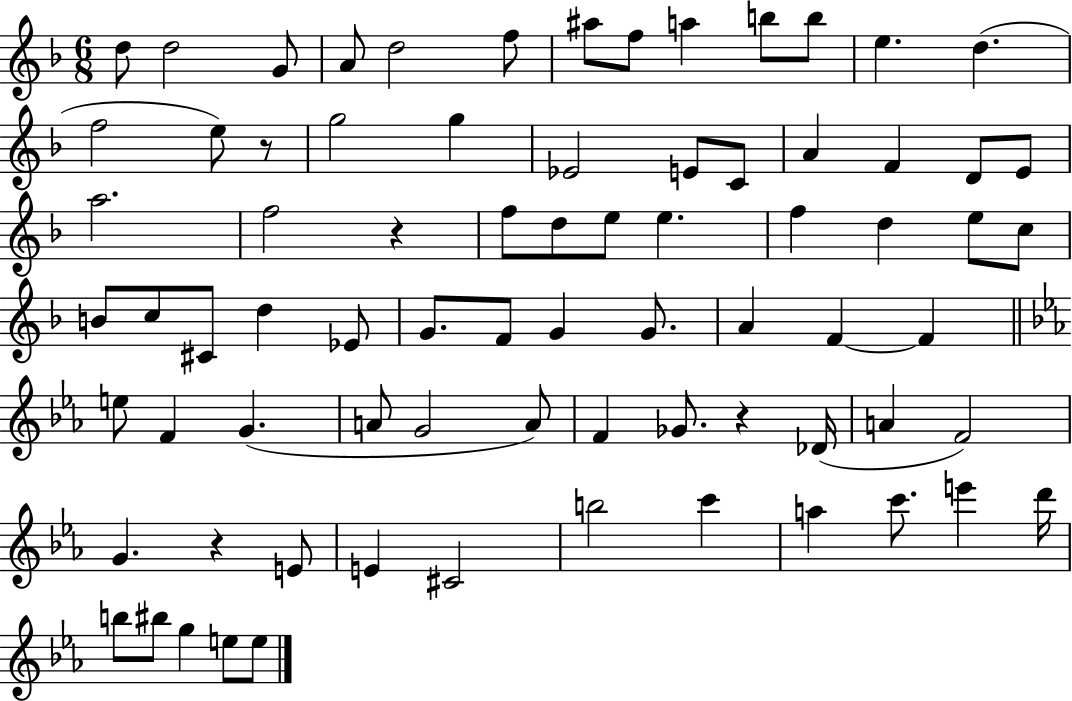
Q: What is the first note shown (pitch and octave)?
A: D5